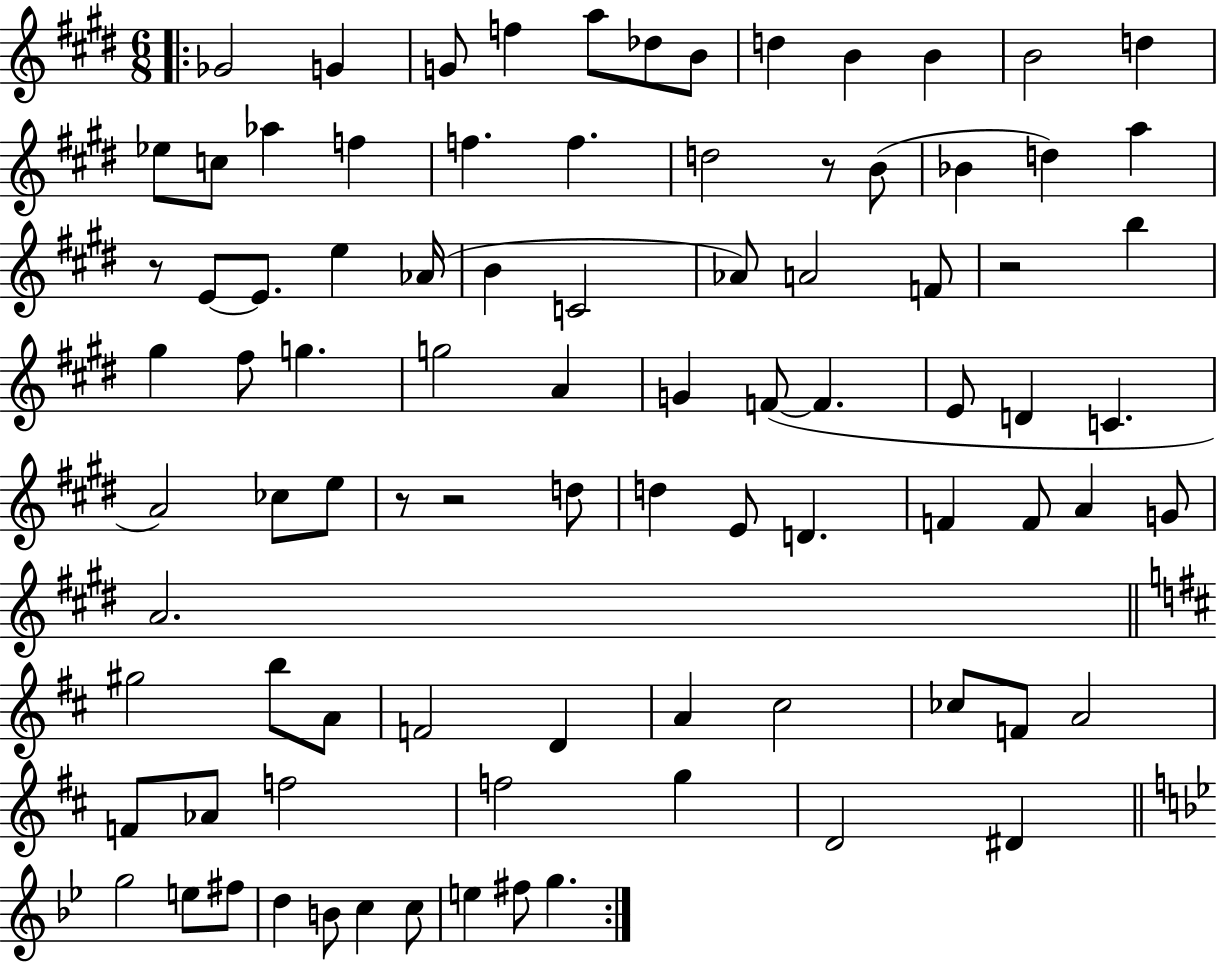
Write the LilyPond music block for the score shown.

{
  \clef treble
  \numericTimeSignature
  \time 6/8
  \key e \major
  \repeat volta 2 { \bar ".|:" ges'2 g'4 | g'8 f''4 a''8 des''8 b'8 | d''4 b'4 b'4 | b'2 d''4 | \break ees''8 c''8 aes''4 f''4 | f''4. f''4. | d''2 r8 b'8( | bes'4 d''4) a''4 | \break r8 e'8~ e'8. e''4 aes'16( | b'4 c'2 | aes'8) a'2 f'8 | r2 b''4 | \break gis''4 fis''8 g''4. | g''2 a'4 | g'4 f'8~( f'4. | e'8 d'4 c'4. | \break a'2) ces''8 e''8 | r8 r2 d''8 | d''4 e'8 d'4. | f'4 f'8 a'4 g'8 | \break a'2. | \bar "||" \break \key d \major gis''2 b''8 a'8 | f'2 d'4 | a'4 cis''2 | ces''8 f'8 a'2 | \break f'8 aes'8 f''2 | f''2 g''4 | d'2 dis'4 | \bar "||" \break \key g \minor g''2 e''8 fis''8 | d''4 b'8 c''4 c''8 | e''4 fis''8 g''4. | }
}